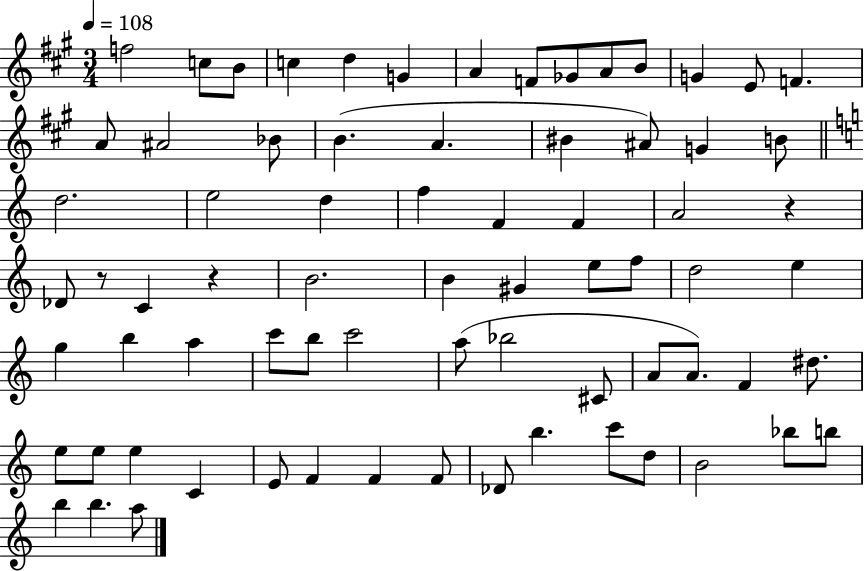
F5/h C5/e B4/e C5/q D5/q G4/q A4/q F4/e Gb4/e A4/e B4/e G4/q E4/e F4/q. A4/e A#4/h Bb4/e B4/q. A4/q. B#4/q A#4/e G4/q B4/e D5/h. E5/h D5/q F5/q F4/q F4/q A4/h R/q Db4/e R/e C4/q R/q B4/h. B4/q G#4/q E5/e F5/e D5/h E5/q G5/q B5/q A5/q C6/e B5/e C6/h A5/e Bb5/h C#4/e A4/e A4/e. F4/q D#5/e. E5/e E5/e E5/q C4/q E4/e F4/q F4/q F4/e Db4/e B5/q. C6/e D5/e B4/h Bb5/e B5/e B5/q B5/q. A5/e